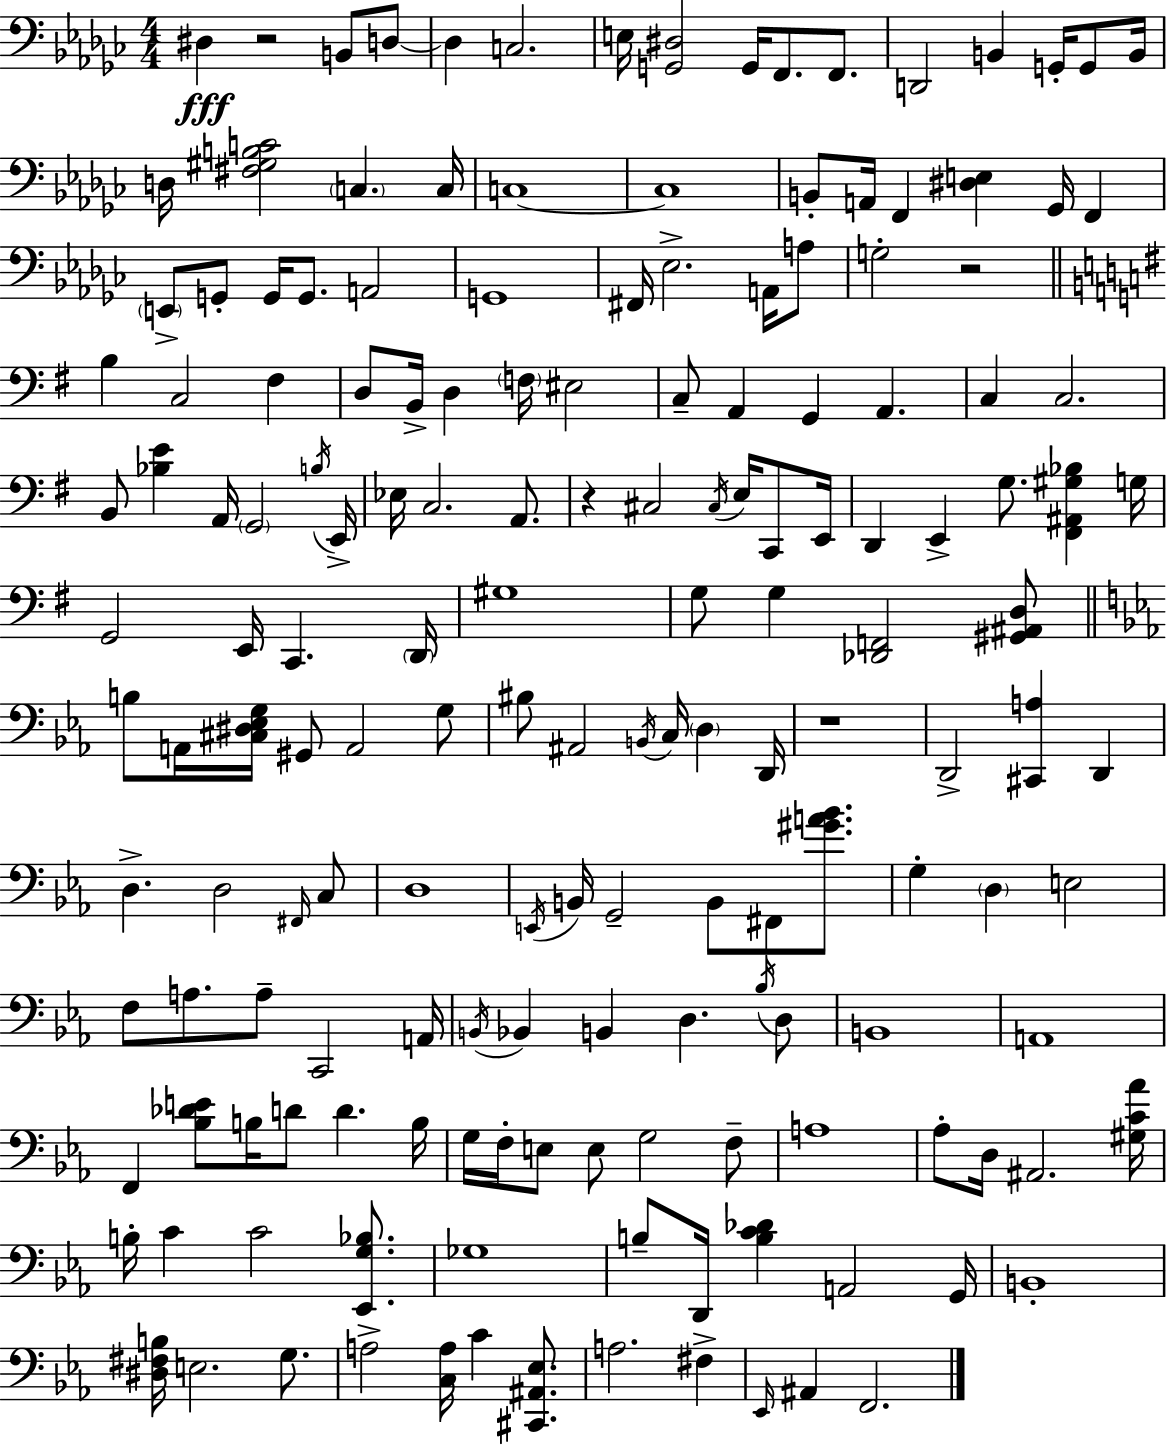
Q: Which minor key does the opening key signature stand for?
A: Eb minor